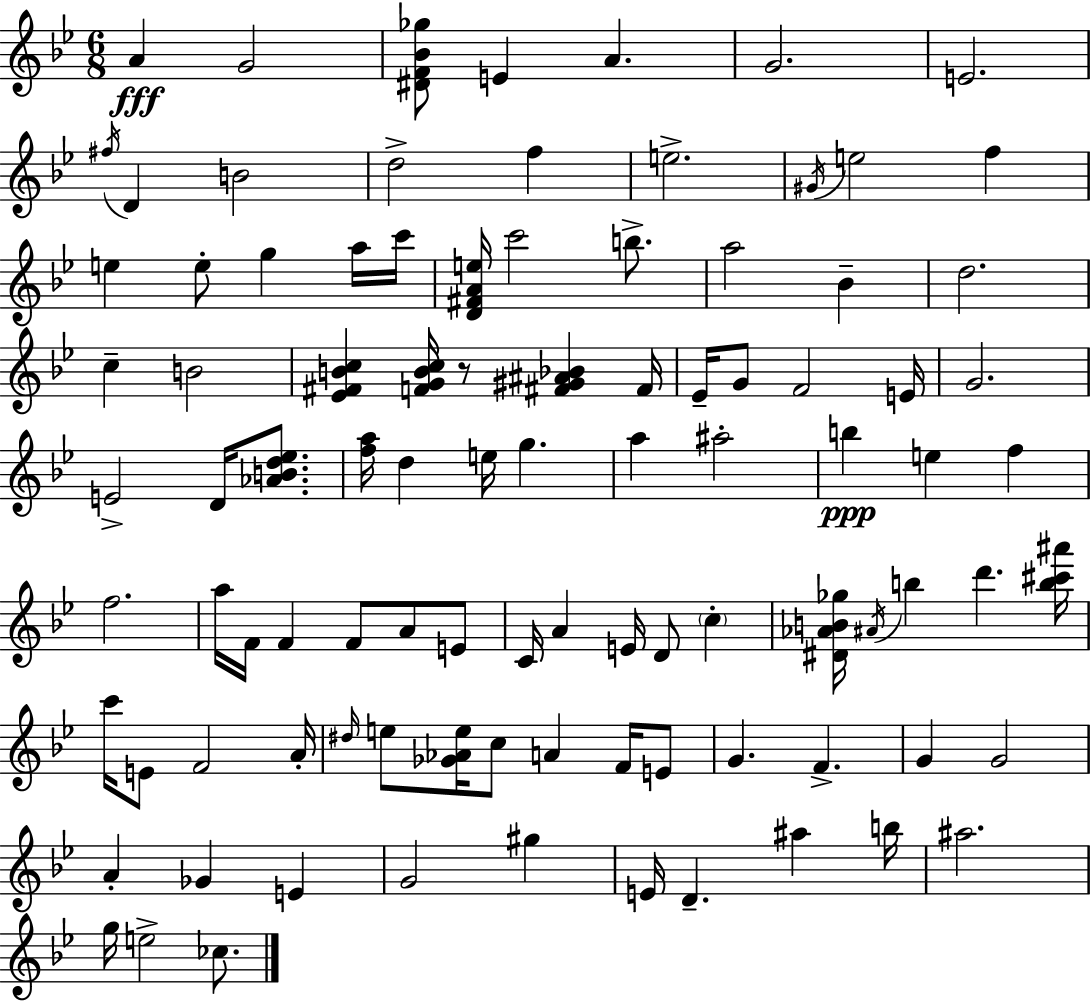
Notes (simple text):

A4/q G4/h [D#4,F4,Bb4,Gb5]/e E4/q A4/q. G4/h. E4/h. {F#5/s} D4/q B4/h D5/h F5/q E5/h. {G#4/s} E5/h F5/q E5/q E5/e G5/q A5/s C6/s [D4,F#4,A4,E5]/s C6/h B5/e. A5/h Bb4/q D5/h. C5/q B4/h [Eb4,F#4,B4,C5]/q [F4,G4,B4,C5]/s R/e [F#4,G#4,A#4,Bb4]/q F#4/s Eb4/s G4/e F4/h E4/s G4/h. E4/h D4/s [Ab4,B4,D5,Eb5]/e. [F5,A5]/s D5/q E5/s G5/q. A5/q A#5/h B5/q E5/q F5/q F5/h. A5/s F4/s F4/q F4/e A4/e E4/e C4/s A4/q E4/s D4/e C5/q [D#4,Ab4,B4,Gb5]/s {A#4/s} B5/q D6/q. [B5,C#6,A#6]/s C6/s E4/e F4/h A4/s {D#5/s} E5/e [Gb4,Ab4,E5]/s C5/e A4/q F4/s E4/e G4/q. F4/q. G4/q G4/h A4/q Gb4/q E4/q G4/h G#5/q E4/s D4/q. A#5/q B5/s A#5/h. G5/s E5/h Cb5/e.